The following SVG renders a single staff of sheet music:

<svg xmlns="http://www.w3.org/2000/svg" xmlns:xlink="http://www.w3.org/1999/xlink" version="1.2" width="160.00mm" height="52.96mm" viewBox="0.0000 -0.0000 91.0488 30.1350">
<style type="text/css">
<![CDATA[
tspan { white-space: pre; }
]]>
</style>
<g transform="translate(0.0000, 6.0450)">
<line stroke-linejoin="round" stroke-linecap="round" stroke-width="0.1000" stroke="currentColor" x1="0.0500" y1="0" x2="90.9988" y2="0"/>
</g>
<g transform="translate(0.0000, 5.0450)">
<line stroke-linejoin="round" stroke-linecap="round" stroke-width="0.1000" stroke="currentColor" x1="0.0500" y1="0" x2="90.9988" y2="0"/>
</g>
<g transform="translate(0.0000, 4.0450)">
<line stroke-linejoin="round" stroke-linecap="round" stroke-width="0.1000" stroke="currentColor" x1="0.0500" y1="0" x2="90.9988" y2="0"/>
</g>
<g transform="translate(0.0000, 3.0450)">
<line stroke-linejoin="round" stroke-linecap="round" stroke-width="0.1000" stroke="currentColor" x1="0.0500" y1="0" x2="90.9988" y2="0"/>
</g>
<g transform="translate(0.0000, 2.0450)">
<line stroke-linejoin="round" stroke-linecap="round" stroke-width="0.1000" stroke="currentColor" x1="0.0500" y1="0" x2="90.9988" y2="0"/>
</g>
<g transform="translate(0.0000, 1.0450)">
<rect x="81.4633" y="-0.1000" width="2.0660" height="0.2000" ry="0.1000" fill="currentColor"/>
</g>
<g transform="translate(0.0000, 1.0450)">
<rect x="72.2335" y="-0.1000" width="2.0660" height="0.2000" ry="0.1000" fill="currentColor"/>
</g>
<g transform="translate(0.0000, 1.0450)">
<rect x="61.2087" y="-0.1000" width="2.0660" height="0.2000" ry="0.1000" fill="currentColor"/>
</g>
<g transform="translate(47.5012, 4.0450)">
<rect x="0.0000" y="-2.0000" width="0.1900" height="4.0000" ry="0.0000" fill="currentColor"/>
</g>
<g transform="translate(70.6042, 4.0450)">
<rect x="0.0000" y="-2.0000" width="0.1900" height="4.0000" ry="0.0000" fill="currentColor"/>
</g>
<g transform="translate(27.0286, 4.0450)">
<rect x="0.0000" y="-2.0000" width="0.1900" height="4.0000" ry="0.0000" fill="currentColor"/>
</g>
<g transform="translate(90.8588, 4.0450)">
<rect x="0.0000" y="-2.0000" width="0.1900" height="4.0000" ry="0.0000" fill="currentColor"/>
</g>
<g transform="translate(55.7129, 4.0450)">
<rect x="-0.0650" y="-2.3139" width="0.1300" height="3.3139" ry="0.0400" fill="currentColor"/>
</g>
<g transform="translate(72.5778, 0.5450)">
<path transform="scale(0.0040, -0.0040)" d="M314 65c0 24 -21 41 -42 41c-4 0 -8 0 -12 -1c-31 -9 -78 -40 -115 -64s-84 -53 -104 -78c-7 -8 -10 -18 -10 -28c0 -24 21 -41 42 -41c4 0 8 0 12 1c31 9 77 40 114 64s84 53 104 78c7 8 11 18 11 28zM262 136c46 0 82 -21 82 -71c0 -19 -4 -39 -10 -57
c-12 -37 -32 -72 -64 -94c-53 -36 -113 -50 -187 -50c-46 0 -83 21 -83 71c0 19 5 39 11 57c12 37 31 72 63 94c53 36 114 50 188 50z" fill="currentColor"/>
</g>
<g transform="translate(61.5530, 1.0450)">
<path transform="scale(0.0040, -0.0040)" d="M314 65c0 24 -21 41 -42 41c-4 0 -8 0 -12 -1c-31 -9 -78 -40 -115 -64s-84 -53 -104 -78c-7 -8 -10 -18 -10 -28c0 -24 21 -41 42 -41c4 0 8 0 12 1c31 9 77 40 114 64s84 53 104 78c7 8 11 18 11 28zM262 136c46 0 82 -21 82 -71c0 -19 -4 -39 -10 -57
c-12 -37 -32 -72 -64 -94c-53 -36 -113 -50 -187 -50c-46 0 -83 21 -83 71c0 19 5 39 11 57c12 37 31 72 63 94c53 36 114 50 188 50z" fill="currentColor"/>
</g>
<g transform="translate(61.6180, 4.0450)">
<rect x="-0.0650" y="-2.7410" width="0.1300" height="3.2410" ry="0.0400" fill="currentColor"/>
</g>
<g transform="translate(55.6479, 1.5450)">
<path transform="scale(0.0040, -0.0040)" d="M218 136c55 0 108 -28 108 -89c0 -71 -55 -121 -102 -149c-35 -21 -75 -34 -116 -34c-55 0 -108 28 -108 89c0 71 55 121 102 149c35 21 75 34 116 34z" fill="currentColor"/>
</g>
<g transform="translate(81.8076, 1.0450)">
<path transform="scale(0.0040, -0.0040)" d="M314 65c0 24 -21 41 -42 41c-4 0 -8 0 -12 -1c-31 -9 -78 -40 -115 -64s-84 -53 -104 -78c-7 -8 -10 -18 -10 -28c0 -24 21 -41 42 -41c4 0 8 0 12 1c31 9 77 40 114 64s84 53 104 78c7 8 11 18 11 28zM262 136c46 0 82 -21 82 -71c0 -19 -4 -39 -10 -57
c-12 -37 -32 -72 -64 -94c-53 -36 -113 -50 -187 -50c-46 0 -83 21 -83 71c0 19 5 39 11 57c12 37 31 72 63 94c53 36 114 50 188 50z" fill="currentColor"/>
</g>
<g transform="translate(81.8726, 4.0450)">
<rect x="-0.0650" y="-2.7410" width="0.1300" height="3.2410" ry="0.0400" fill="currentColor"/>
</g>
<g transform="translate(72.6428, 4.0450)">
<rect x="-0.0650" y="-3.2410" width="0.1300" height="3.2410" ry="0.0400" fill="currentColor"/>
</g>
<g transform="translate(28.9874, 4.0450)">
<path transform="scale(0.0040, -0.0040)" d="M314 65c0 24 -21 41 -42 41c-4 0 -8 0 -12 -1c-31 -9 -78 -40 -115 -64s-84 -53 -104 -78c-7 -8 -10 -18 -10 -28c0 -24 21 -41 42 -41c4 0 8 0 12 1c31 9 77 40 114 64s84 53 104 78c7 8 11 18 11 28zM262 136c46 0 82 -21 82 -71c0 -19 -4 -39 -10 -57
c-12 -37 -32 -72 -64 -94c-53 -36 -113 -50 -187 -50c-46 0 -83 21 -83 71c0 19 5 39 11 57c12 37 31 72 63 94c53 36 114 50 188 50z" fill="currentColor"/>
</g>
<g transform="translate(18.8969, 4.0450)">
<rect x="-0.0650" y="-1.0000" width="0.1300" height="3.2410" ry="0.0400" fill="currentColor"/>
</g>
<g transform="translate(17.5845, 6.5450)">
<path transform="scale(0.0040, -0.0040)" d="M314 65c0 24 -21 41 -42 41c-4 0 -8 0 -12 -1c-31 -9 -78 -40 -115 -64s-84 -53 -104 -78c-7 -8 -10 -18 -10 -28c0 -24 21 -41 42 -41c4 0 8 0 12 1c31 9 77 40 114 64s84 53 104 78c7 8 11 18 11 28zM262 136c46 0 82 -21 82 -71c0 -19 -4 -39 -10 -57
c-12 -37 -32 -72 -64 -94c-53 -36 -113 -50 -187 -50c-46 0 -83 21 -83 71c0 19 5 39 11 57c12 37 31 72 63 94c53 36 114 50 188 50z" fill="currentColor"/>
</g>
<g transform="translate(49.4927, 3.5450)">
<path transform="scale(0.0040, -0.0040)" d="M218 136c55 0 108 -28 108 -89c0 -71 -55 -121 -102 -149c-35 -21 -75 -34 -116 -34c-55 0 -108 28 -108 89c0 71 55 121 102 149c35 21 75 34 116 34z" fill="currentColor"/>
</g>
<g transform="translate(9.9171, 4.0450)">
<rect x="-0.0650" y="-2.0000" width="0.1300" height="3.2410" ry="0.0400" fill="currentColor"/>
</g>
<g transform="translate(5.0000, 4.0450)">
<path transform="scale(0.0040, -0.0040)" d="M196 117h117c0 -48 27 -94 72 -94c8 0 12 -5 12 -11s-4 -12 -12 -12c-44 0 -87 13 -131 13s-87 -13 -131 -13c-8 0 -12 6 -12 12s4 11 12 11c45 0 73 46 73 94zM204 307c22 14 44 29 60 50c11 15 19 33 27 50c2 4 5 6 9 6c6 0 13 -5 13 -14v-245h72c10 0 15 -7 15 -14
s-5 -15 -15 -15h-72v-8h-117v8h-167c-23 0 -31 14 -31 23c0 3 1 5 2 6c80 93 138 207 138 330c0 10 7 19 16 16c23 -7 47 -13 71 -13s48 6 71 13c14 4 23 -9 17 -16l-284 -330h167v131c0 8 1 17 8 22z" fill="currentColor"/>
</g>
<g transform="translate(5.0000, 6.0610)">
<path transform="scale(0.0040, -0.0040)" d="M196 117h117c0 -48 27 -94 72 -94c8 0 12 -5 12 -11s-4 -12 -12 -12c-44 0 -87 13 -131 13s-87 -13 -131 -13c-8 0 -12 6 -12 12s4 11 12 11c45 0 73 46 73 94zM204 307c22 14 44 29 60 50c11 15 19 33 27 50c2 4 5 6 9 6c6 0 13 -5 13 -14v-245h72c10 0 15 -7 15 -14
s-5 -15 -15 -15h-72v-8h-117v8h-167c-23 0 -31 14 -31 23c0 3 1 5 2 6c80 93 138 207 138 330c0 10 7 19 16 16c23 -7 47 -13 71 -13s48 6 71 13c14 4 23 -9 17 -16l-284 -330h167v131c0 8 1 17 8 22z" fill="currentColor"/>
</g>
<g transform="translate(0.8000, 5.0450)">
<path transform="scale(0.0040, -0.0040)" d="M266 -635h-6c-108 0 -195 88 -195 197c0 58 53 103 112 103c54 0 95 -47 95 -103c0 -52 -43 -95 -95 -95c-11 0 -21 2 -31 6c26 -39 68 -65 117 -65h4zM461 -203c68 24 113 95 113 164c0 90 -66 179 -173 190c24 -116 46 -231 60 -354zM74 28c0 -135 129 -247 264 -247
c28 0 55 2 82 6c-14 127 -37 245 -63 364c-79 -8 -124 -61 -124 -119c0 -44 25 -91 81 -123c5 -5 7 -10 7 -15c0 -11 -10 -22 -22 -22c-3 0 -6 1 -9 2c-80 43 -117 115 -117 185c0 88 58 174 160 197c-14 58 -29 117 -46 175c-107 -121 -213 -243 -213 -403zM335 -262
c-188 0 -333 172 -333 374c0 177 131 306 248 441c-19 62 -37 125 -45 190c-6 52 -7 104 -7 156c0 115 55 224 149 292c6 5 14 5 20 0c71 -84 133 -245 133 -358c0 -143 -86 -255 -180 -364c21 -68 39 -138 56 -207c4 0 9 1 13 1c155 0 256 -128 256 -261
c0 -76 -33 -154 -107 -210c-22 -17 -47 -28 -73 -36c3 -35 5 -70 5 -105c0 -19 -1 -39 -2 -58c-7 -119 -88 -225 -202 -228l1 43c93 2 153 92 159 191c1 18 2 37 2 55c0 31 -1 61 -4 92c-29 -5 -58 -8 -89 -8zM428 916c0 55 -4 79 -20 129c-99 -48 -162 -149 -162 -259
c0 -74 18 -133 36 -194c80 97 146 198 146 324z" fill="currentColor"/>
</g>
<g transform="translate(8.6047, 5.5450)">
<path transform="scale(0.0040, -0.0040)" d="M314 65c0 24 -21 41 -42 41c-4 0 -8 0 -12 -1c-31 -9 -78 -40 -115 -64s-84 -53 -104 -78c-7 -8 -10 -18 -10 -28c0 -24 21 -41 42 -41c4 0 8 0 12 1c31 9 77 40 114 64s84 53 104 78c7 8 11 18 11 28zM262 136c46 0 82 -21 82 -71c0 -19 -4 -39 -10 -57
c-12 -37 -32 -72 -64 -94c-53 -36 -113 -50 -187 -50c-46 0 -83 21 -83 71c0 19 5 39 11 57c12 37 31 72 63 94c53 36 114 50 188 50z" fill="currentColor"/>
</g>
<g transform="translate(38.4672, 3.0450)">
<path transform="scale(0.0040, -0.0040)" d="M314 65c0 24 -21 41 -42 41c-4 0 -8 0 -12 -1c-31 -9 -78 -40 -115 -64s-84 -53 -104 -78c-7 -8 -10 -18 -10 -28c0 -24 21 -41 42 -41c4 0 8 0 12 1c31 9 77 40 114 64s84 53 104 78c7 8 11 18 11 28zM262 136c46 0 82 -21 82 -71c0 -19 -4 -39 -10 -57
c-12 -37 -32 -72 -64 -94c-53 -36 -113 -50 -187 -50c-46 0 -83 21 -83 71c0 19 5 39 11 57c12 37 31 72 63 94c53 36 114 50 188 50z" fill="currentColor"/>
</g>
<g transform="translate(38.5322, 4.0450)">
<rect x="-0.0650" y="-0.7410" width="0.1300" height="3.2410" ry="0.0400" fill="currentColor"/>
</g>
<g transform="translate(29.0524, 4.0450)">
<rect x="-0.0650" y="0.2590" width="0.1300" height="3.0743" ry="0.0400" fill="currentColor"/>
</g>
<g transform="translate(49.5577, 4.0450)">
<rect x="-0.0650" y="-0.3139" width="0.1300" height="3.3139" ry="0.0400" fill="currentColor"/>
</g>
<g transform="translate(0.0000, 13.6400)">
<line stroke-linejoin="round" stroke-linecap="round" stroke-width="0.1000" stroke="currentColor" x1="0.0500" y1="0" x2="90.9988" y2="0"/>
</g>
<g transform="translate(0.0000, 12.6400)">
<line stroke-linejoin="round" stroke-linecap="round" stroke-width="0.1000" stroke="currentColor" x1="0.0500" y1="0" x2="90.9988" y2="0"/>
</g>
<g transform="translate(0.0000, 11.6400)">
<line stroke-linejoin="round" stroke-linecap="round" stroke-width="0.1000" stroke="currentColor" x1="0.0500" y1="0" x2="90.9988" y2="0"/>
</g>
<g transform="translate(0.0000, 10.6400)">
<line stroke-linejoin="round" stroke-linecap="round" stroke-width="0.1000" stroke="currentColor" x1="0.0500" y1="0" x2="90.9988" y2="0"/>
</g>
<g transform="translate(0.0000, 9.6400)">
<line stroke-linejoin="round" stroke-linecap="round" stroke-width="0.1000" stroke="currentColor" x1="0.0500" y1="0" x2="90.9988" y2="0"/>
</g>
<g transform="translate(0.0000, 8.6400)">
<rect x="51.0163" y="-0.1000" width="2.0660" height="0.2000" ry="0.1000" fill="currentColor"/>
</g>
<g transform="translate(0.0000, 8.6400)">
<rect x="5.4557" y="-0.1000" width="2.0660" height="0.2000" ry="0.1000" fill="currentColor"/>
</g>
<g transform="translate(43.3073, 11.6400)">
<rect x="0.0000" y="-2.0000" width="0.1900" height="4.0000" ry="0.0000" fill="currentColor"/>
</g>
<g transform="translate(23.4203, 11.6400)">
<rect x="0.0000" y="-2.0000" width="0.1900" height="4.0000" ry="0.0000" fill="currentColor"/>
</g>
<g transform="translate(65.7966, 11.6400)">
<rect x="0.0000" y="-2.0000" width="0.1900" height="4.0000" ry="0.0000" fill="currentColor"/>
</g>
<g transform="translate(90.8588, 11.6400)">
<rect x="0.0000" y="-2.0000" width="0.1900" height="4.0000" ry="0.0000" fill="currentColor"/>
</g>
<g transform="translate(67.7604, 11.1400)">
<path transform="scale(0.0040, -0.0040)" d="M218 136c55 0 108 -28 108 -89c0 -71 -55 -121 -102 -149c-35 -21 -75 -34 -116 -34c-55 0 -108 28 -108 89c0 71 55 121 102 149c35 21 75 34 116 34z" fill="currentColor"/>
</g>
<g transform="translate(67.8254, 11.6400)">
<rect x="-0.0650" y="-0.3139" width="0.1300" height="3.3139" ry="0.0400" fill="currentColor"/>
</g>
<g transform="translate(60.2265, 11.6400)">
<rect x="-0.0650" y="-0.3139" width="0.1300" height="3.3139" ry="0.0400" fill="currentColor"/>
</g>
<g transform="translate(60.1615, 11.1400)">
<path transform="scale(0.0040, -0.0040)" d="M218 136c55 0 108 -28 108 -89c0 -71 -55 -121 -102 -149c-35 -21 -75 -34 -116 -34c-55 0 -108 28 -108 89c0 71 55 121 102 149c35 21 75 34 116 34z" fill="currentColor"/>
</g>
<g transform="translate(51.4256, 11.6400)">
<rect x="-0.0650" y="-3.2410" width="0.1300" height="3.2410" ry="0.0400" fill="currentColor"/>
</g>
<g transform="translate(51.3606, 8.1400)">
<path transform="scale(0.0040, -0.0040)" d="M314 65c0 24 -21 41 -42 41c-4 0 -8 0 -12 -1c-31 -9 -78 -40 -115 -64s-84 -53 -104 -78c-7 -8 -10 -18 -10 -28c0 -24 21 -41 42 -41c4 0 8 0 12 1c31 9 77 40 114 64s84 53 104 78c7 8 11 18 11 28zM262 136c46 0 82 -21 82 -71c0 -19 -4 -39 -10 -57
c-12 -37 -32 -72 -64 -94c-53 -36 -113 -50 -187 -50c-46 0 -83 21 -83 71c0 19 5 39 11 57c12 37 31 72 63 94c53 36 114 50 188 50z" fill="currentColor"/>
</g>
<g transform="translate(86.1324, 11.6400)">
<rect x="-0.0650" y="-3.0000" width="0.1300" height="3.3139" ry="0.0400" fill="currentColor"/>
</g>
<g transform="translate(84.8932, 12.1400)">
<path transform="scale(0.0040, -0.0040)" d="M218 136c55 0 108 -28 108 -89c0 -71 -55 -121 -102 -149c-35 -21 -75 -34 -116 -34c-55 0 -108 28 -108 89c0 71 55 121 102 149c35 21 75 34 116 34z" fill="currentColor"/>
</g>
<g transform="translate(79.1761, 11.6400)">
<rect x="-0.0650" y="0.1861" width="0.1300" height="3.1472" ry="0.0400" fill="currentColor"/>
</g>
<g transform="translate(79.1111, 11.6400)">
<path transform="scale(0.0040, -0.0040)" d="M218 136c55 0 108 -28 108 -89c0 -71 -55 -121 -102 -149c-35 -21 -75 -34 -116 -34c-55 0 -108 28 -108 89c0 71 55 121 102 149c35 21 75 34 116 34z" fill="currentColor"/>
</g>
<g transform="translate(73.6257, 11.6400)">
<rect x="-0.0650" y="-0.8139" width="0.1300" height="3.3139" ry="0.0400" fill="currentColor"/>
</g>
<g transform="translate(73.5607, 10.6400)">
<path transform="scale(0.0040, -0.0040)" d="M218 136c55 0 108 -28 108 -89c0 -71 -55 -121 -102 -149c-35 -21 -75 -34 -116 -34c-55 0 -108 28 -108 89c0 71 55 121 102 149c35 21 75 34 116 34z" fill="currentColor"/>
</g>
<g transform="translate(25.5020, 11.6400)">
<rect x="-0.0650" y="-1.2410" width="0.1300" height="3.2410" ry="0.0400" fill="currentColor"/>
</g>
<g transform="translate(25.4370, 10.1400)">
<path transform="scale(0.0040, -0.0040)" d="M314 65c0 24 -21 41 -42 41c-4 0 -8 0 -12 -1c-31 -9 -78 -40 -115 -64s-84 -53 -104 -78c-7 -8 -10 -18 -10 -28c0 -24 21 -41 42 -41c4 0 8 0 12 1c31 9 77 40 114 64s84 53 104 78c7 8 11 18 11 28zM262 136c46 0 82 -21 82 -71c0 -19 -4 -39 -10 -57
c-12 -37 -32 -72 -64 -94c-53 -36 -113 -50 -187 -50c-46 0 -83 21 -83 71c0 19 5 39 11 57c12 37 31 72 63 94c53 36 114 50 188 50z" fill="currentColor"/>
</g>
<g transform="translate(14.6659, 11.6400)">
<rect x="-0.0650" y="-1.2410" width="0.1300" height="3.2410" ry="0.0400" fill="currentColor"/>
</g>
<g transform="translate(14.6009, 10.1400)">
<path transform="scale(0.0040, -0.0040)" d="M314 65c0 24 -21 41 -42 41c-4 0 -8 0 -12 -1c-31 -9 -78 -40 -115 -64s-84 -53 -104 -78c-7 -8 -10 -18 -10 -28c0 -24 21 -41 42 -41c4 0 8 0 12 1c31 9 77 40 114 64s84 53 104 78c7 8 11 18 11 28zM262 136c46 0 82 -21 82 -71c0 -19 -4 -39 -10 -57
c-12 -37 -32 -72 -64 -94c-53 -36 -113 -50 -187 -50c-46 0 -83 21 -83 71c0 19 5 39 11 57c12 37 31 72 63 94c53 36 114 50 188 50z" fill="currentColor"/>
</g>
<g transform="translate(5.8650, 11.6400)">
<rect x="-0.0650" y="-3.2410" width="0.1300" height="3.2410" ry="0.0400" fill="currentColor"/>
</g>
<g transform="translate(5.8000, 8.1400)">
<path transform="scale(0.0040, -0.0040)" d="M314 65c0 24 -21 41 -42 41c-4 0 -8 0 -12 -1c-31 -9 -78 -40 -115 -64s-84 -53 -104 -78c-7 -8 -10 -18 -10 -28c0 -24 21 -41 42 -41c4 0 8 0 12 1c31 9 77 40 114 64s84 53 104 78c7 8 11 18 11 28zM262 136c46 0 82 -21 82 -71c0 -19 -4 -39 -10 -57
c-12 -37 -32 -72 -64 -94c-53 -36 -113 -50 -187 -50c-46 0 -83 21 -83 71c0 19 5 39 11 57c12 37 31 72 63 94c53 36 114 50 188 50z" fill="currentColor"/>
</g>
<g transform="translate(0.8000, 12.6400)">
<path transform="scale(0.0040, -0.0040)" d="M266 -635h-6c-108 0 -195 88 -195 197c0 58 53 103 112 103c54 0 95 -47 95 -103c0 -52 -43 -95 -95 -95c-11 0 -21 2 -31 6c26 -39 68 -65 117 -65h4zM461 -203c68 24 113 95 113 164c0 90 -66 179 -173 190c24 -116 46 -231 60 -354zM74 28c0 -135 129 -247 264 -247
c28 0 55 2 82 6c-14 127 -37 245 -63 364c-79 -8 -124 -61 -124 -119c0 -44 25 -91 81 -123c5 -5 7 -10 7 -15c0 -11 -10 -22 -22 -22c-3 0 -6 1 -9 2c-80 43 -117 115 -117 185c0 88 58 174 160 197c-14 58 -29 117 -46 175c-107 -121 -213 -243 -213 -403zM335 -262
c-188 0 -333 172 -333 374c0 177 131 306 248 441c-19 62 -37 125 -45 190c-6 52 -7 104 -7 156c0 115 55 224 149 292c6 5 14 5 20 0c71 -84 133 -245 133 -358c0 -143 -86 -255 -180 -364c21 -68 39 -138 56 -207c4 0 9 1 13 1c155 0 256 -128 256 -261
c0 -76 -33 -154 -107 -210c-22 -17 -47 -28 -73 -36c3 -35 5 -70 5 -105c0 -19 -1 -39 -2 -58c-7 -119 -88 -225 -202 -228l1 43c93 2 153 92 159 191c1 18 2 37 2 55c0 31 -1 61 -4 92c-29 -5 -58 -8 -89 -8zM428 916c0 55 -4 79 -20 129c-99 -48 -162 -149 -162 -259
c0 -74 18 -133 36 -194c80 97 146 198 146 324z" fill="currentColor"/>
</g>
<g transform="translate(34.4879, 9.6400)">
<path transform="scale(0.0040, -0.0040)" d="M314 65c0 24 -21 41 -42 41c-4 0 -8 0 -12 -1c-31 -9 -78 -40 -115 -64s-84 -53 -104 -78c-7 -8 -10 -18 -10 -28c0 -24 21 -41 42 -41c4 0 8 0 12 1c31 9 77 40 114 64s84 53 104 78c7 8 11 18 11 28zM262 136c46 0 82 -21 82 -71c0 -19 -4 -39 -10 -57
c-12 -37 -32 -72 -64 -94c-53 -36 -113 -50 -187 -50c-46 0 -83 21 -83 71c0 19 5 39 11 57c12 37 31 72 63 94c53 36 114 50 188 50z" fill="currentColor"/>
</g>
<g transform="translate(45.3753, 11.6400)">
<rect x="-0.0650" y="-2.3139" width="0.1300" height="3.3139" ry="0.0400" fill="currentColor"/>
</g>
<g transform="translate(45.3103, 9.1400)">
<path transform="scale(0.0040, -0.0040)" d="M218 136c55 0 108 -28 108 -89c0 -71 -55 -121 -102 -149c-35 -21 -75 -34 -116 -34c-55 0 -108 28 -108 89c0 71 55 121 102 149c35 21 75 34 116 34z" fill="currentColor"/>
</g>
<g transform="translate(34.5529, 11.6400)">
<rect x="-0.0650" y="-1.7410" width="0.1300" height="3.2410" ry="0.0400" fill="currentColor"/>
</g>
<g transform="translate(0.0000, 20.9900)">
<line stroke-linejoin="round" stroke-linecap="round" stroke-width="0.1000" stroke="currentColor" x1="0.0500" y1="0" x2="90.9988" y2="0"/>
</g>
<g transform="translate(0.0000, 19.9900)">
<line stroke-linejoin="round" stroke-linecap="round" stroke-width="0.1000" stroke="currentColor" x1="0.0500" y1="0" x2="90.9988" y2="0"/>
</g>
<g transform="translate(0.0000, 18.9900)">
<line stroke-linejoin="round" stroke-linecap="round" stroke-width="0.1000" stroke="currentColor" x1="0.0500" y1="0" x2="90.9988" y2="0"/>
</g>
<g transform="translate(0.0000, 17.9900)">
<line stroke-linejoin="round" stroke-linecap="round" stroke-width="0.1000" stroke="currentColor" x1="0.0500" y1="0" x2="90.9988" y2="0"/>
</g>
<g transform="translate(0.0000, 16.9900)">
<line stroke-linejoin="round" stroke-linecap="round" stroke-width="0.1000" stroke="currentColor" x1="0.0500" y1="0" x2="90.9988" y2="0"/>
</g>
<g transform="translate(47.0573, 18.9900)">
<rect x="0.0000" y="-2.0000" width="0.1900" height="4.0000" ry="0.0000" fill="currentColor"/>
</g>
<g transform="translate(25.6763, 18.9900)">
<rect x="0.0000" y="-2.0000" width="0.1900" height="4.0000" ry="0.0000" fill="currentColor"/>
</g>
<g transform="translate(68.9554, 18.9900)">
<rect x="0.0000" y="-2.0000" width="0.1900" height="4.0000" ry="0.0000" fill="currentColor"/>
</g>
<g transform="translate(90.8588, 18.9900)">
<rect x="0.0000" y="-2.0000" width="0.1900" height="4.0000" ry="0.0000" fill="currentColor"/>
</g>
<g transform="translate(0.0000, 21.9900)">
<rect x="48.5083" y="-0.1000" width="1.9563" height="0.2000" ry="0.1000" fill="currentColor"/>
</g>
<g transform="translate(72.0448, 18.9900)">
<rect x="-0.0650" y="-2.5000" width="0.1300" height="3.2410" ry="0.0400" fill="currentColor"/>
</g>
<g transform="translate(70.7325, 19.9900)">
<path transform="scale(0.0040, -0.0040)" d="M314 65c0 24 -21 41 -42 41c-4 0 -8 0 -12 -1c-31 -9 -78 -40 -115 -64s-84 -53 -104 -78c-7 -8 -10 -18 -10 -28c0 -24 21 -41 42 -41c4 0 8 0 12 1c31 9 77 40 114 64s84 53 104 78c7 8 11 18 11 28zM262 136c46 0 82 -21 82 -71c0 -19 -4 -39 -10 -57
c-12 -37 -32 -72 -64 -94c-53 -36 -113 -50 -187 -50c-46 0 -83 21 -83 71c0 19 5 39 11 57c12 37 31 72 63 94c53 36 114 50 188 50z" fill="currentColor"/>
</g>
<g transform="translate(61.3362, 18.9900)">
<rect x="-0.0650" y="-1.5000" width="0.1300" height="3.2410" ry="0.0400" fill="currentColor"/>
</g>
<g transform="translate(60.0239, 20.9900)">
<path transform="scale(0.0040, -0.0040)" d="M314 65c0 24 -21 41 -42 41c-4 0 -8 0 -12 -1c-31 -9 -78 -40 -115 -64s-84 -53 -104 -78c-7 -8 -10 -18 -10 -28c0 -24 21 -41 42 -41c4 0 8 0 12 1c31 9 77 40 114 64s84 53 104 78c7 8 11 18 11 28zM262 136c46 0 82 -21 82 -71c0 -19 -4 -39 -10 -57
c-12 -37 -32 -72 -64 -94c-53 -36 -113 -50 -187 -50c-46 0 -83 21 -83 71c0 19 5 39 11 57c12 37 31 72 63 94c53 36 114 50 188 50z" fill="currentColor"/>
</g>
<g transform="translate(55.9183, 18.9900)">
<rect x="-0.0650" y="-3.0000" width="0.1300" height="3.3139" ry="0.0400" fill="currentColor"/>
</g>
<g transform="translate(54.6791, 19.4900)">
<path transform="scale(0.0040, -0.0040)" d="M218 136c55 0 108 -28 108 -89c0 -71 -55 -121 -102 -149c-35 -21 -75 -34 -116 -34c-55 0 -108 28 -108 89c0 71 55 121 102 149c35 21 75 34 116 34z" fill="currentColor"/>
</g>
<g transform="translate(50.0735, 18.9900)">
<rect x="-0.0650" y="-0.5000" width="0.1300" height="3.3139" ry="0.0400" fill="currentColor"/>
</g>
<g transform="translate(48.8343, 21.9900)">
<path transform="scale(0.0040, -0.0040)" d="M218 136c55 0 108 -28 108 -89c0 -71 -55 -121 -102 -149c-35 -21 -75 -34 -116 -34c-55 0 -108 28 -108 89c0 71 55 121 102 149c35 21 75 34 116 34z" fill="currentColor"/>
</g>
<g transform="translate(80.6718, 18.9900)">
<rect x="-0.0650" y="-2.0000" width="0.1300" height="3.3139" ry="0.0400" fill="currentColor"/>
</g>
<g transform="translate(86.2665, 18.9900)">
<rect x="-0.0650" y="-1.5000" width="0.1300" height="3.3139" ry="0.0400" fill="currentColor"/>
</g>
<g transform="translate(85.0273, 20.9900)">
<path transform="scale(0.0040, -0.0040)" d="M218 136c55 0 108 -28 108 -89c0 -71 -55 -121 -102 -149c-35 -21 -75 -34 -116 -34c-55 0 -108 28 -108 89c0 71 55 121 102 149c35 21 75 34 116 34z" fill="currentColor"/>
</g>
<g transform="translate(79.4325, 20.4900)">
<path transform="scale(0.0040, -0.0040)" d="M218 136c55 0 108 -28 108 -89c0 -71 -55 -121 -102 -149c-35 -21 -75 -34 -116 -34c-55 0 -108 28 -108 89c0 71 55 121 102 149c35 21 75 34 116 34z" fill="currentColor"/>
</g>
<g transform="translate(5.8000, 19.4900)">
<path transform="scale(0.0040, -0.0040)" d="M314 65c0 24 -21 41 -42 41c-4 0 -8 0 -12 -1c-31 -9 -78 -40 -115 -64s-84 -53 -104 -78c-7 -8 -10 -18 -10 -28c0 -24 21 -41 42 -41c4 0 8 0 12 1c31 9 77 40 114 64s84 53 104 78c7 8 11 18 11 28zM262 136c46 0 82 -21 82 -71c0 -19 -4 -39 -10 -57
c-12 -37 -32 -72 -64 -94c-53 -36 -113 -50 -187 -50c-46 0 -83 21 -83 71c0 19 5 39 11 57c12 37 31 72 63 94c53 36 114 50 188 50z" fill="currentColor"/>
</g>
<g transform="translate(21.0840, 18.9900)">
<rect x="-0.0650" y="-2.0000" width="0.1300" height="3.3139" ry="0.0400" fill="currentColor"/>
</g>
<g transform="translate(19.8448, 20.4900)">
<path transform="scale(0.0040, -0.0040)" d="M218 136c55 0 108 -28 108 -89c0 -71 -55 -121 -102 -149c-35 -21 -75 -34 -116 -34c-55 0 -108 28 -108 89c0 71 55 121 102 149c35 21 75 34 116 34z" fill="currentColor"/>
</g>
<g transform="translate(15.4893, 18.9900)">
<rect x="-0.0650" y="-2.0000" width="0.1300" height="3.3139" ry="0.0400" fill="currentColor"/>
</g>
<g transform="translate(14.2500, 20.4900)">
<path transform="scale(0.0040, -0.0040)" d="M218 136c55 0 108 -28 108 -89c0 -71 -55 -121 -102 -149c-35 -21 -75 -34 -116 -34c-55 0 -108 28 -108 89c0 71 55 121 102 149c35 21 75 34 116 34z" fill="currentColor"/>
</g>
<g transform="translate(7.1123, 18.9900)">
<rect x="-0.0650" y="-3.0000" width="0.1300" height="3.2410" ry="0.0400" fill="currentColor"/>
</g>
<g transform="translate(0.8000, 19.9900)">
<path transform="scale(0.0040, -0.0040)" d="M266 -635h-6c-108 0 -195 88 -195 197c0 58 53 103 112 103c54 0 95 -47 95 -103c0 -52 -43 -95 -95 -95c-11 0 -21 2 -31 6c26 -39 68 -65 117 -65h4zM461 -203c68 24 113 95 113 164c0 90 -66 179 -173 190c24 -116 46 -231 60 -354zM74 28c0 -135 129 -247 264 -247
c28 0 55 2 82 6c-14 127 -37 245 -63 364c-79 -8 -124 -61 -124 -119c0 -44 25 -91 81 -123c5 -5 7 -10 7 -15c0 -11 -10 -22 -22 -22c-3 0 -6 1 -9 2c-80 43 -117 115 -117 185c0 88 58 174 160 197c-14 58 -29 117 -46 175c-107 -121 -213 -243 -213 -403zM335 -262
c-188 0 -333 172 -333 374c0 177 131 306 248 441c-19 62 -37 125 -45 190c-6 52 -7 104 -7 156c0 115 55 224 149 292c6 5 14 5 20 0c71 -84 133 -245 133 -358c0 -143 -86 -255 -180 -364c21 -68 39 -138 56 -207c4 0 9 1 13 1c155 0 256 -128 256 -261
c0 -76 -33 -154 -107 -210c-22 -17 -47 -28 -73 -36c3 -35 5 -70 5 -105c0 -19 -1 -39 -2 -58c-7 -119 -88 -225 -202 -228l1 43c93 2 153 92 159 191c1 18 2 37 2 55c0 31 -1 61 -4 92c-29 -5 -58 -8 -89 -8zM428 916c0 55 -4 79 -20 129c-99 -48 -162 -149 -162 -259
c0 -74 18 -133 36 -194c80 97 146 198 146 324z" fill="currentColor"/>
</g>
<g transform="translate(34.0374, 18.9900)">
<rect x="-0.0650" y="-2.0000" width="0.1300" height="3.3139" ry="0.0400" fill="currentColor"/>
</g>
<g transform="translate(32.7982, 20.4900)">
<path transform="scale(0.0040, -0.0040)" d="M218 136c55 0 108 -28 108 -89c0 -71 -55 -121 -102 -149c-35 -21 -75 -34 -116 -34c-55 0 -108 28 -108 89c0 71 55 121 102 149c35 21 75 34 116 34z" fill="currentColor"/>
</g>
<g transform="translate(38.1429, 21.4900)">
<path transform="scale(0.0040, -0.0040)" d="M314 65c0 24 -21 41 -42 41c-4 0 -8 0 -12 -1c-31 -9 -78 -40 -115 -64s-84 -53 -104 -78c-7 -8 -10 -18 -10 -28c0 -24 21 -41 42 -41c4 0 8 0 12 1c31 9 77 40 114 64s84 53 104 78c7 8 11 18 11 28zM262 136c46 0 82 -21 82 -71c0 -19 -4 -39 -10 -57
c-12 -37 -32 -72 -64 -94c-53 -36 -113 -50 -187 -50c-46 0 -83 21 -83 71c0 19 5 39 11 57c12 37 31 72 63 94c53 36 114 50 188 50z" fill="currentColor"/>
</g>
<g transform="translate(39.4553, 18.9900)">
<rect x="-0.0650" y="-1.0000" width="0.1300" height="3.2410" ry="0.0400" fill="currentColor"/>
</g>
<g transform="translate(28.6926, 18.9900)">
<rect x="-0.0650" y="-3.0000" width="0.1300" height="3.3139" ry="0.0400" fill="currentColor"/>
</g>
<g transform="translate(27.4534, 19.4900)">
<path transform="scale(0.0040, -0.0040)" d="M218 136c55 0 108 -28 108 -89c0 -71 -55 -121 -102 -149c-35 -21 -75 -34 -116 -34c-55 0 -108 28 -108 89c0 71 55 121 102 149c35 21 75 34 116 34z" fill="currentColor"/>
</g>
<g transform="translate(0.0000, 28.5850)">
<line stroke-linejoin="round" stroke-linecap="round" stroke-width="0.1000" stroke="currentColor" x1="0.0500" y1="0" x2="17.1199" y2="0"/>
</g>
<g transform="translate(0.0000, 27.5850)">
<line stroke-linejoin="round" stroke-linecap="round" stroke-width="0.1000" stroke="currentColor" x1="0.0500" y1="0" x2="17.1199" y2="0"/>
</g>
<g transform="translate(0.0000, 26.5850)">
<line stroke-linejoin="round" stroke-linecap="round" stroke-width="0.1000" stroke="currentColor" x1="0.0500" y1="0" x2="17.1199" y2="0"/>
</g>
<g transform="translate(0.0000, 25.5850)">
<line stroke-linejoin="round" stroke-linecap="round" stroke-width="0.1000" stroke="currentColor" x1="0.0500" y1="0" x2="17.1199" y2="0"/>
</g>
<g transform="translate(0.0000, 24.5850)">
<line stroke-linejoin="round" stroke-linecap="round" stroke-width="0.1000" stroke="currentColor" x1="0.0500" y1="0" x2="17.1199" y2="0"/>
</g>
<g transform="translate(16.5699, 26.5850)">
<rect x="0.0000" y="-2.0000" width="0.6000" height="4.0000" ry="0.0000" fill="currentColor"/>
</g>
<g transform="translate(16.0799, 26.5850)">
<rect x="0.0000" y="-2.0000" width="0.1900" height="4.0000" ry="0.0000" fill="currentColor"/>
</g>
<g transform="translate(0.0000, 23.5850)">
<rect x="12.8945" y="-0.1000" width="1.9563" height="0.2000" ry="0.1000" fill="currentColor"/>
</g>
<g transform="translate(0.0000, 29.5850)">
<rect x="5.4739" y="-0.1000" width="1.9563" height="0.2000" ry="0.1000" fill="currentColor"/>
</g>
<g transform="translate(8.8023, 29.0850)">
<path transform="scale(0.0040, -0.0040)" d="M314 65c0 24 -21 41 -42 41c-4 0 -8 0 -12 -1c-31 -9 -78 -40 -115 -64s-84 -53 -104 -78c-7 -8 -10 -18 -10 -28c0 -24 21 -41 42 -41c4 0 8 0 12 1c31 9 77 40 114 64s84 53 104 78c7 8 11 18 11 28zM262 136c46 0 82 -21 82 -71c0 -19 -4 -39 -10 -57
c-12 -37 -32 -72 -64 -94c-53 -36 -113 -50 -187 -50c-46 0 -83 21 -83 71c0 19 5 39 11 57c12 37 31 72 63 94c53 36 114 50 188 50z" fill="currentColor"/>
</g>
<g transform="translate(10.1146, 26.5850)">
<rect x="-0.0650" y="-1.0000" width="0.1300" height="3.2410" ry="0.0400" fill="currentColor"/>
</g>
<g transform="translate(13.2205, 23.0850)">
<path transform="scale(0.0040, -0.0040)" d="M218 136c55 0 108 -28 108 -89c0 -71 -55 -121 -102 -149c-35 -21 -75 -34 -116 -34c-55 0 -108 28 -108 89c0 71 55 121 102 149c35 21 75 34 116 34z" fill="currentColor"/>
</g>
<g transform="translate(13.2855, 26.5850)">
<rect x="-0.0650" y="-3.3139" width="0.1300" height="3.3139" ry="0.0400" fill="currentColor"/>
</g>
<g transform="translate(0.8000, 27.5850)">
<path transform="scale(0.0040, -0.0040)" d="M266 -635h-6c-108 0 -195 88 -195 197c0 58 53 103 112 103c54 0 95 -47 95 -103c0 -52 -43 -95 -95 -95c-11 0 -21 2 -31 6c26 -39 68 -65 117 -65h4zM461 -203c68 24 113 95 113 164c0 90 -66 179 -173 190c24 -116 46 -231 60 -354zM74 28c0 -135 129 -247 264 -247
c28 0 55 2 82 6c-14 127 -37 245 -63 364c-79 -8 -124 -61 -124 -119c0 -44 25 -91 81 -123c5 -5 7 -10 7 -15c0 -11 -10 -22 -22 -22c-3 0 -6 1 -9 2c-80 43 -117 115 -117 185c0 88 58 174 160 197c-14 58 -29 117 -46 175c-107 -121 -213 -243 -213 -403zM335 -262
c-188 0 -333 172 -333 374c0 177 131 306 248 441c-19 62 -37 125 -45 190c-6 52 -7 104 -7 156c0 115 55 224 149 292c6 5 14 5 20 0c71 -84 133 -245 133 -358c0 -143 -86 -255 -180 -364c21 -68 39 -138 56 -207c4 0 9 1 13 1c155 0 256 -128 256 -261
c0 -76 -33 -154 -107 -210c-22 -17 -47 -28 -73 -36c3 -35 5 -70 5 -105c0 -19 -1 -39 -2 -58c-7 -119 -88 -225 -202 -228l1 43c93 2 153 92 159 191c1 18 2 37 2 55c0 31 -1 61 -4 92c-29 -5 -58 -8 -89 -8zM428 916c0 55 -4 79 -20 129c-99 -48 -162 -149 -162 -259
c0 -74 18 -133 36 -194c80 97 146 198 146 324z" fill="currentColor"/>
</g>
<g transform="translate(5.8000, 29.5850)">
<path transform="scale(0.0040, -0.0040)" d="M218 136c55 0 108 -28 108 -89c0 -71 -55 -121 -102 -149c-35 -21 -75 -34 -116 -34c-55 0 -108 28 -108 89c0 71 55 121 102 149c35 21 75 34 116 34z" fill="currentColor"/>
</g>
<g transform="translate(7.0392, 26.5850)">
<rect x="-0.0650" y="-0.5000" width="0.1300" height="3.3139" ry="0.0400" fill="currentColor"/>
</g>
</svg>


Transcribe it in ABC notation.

X:1
T:
M:4/4
L:1/8
K:C
F4 D4 | B4 d4 | c2 g2 a4 | b4 a4 |
b4 e4 | e4 f4 | g2 b4 c2 | c2 d2 B2 A2 |
A4 F2 F2 | A2 F2 D4 | C2 A2 E4 | G4 F2 E2 |
C2 D4 b2 |]